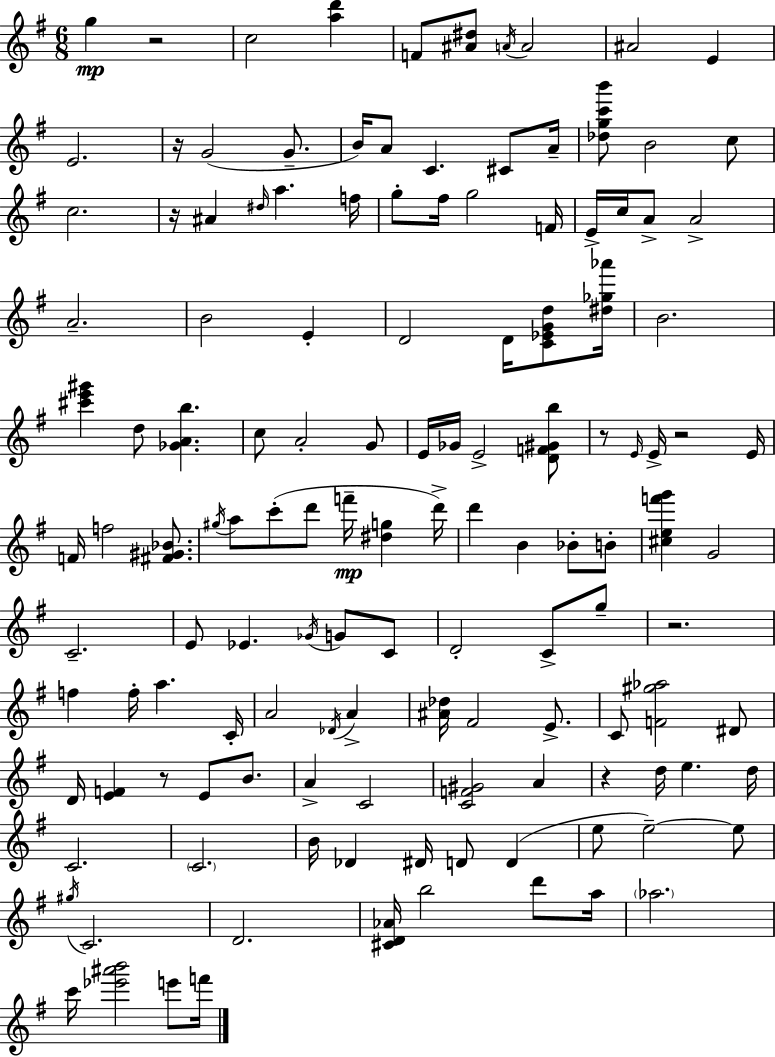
{
  \clef treble
  \numericTimeSignature
  \time 6/8
  \key g \major
  g''4\mp r2 | c''2 <a'' d'''>4 | f'8 <ais' dis''>8 \acciaccatura { a'16 } a'2 | ais'2 e'4 | \break e'2. | r16 g'2( g'8.-- | b'16) a'8 c'4. cis'8 a'16-- | <des'' g'' c''' b'''>8 b'2 c''8 | \break c''2. | r16 ais'4 \grace { dis''16 } a''4. f''16 | g''8-. fis''16 g''2 f'16 | e'16-> c''16 a'8-> a'2-> | \break a'2.-- | b'2 e'4-. | d'2 d'16 <c' ees' g' d''>8 <dis'' ges'' aes'''>16 | b'2. | \break <cis''' e''' gis'''>4 d''8 <ges' a' b''>4. | c''8 a'2-. g'8 | e'16 ges'16 e'2-> <d' f' gis' b''>8 | r8 \grace { e'16 } e'16-> r2 e'16 | \break f'16 f''2 <fis' gis' bes'>8. | \acciaccatura { gis''16 } a''8 c'''8-.( d'''8 f'''16--\mp <dis'' g''>4 d'''16->) | d'''4 b'4 bes'8-. b'8-. | <cis'' e'' f''' g'''>4 g'2 | \break c'2.-- | e'8 ees'4. \acciaccatura { ges'16 } g'8 c'8 | d'2-. c'8-> g''8-- | r2. | \break f''4 f''16-. a''4. c'16-. | a'2 \acciaccatura { des'16 } a'4-> | <ais' des''>16 fis'2 e'8.-> | c'8 <f' gis'' aes''>2 dis'8 | \break d'16 <e' f'>4 r8 e'8 b'8. | a'4-> c'2 | <c' f' gis'>2 a'4 | r4 d''16 e''4. d''16 | \break c'2. | \parenthesize c'2. | b'16 des'4 dis'16 d'8 d'4( | e''8 e''2--~) e''8 | \break \acciaccatura { gis''16 } c'2. | d'2. | <cis' d' aes'>16 b''2 d'''8 a''16 | \parenthesize aes''2. | \break c'''16 <ees''' ais''' b'''>2 e'''8 f'''16 | \bar "|."
}